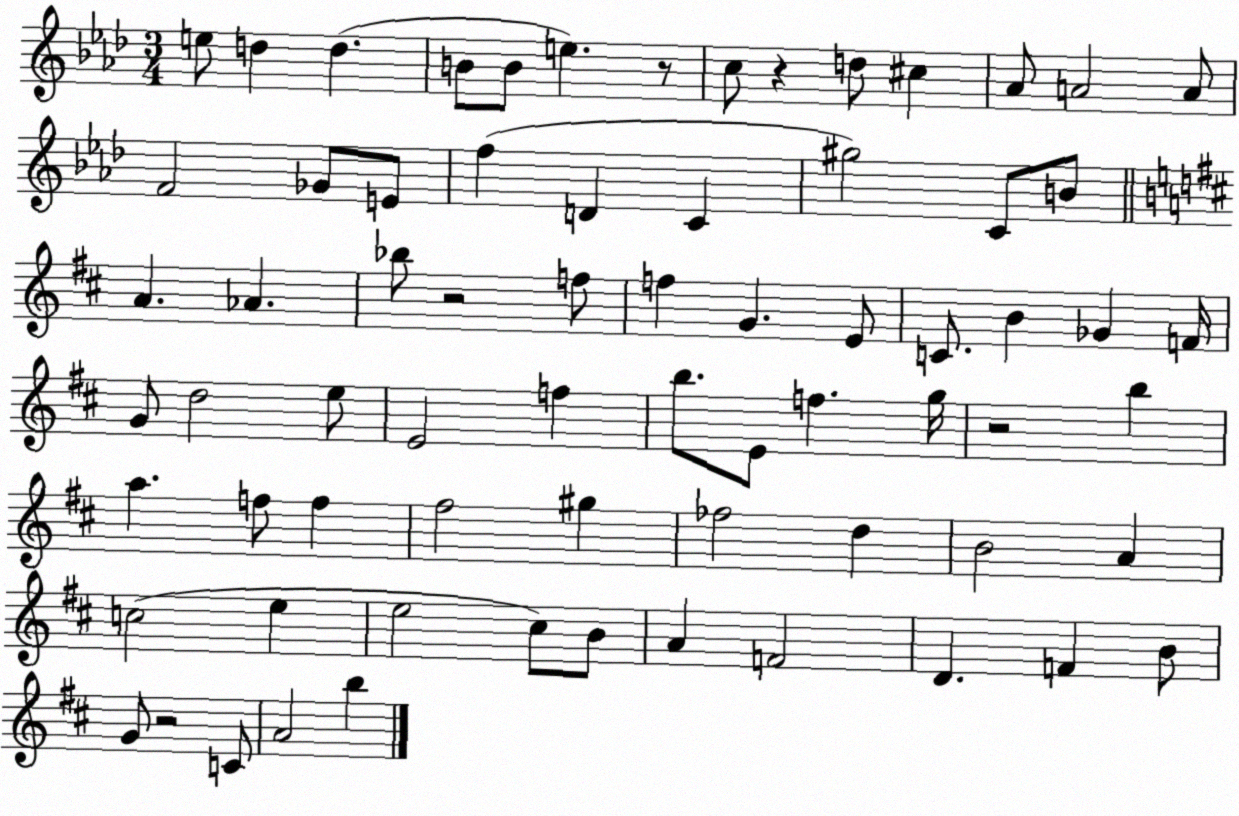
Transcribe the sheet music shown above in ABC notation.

X:1
T:
M:3/4
L:1/8
K:Ab
=e =d2 (=d3 | =B =B =e3) z | c z2 =d ^c2 | A =A4 =A |
F4 _G =E | (f2 =D2 C2 | ^g4) C =B ||
K:D
A3 _A3 | _b z4 =f | =f2 G3 E | =C3/2 B2 _G2 =F/2 |
G d4 e | E4 =f2 | b3/2 E =f3 g/2 | z4 b2 |
a3 =f =f2 | f4 ^g2 | _f4 d2 | B4 A2 |
(=c4 e2 | e4 c) B | A2 =F4 | D3 =F2 B |
G z4 =C | A4 b2 |]